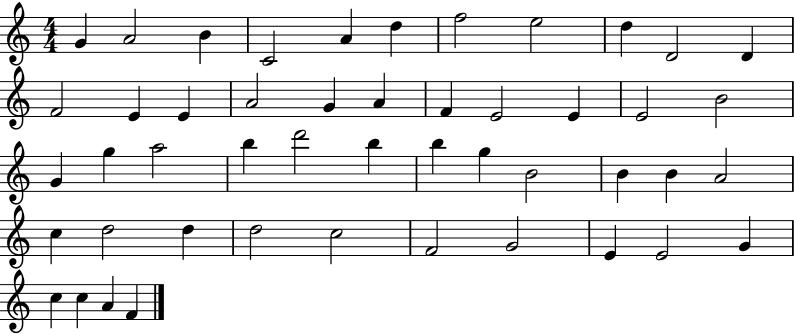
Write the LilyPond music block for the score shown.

{
  \clef treble
  \numericTimeSignature
  \time 4/4
  \key c \major
  g'4 a'2 b'4 | c'2 a'4 d''4 | f''2 e''2 | d''4 d'2 d'4 | \break f'2 e'4 e'4 | a'2 g'4 a'4 | f'4 e'2 e'4 | e'2 b'2 | \break g'4 g''4 a''2 | b''4 d'''2 b''4 | b''4 g''4 b'2 | b'4 b'4 a'2 | \break c''4 d''2 d''4 | d''2 c''2 | f'2 g'2 | e'4 e'2 g'4 | \break c''4 c''4 a'4 f'4 | \bar "|."
}